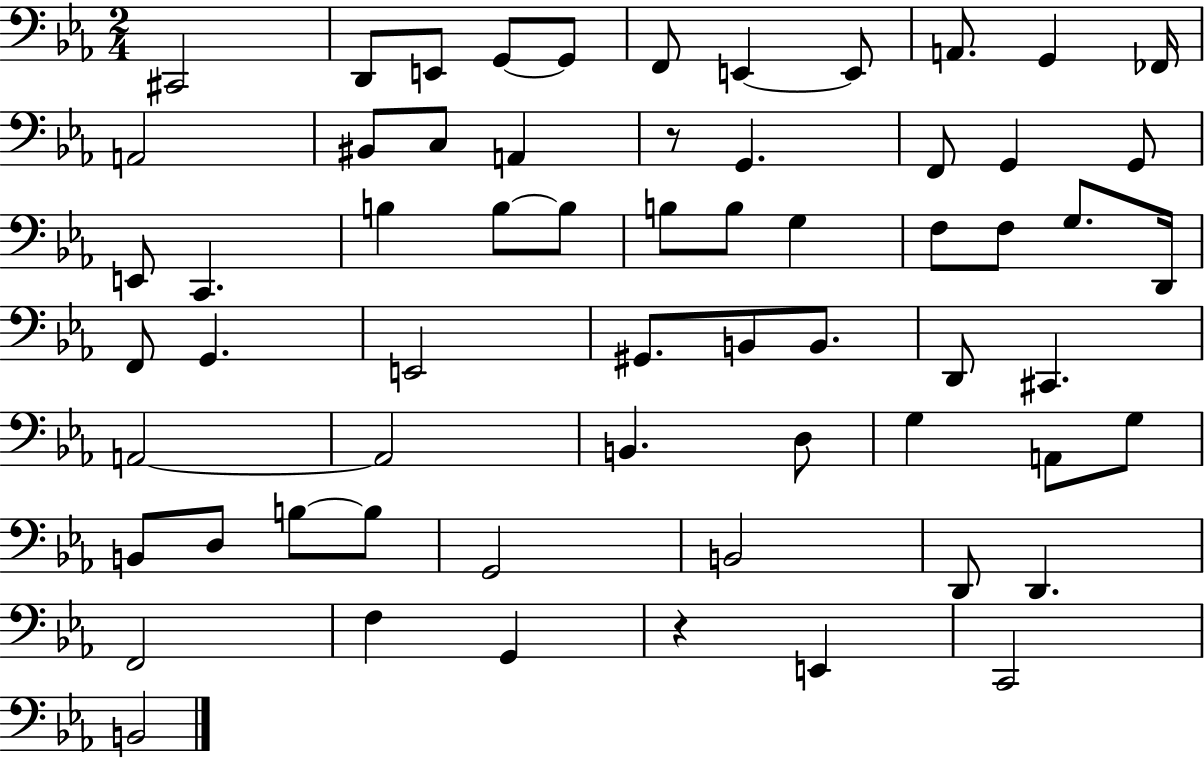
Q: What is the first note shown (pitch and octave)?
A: C#2